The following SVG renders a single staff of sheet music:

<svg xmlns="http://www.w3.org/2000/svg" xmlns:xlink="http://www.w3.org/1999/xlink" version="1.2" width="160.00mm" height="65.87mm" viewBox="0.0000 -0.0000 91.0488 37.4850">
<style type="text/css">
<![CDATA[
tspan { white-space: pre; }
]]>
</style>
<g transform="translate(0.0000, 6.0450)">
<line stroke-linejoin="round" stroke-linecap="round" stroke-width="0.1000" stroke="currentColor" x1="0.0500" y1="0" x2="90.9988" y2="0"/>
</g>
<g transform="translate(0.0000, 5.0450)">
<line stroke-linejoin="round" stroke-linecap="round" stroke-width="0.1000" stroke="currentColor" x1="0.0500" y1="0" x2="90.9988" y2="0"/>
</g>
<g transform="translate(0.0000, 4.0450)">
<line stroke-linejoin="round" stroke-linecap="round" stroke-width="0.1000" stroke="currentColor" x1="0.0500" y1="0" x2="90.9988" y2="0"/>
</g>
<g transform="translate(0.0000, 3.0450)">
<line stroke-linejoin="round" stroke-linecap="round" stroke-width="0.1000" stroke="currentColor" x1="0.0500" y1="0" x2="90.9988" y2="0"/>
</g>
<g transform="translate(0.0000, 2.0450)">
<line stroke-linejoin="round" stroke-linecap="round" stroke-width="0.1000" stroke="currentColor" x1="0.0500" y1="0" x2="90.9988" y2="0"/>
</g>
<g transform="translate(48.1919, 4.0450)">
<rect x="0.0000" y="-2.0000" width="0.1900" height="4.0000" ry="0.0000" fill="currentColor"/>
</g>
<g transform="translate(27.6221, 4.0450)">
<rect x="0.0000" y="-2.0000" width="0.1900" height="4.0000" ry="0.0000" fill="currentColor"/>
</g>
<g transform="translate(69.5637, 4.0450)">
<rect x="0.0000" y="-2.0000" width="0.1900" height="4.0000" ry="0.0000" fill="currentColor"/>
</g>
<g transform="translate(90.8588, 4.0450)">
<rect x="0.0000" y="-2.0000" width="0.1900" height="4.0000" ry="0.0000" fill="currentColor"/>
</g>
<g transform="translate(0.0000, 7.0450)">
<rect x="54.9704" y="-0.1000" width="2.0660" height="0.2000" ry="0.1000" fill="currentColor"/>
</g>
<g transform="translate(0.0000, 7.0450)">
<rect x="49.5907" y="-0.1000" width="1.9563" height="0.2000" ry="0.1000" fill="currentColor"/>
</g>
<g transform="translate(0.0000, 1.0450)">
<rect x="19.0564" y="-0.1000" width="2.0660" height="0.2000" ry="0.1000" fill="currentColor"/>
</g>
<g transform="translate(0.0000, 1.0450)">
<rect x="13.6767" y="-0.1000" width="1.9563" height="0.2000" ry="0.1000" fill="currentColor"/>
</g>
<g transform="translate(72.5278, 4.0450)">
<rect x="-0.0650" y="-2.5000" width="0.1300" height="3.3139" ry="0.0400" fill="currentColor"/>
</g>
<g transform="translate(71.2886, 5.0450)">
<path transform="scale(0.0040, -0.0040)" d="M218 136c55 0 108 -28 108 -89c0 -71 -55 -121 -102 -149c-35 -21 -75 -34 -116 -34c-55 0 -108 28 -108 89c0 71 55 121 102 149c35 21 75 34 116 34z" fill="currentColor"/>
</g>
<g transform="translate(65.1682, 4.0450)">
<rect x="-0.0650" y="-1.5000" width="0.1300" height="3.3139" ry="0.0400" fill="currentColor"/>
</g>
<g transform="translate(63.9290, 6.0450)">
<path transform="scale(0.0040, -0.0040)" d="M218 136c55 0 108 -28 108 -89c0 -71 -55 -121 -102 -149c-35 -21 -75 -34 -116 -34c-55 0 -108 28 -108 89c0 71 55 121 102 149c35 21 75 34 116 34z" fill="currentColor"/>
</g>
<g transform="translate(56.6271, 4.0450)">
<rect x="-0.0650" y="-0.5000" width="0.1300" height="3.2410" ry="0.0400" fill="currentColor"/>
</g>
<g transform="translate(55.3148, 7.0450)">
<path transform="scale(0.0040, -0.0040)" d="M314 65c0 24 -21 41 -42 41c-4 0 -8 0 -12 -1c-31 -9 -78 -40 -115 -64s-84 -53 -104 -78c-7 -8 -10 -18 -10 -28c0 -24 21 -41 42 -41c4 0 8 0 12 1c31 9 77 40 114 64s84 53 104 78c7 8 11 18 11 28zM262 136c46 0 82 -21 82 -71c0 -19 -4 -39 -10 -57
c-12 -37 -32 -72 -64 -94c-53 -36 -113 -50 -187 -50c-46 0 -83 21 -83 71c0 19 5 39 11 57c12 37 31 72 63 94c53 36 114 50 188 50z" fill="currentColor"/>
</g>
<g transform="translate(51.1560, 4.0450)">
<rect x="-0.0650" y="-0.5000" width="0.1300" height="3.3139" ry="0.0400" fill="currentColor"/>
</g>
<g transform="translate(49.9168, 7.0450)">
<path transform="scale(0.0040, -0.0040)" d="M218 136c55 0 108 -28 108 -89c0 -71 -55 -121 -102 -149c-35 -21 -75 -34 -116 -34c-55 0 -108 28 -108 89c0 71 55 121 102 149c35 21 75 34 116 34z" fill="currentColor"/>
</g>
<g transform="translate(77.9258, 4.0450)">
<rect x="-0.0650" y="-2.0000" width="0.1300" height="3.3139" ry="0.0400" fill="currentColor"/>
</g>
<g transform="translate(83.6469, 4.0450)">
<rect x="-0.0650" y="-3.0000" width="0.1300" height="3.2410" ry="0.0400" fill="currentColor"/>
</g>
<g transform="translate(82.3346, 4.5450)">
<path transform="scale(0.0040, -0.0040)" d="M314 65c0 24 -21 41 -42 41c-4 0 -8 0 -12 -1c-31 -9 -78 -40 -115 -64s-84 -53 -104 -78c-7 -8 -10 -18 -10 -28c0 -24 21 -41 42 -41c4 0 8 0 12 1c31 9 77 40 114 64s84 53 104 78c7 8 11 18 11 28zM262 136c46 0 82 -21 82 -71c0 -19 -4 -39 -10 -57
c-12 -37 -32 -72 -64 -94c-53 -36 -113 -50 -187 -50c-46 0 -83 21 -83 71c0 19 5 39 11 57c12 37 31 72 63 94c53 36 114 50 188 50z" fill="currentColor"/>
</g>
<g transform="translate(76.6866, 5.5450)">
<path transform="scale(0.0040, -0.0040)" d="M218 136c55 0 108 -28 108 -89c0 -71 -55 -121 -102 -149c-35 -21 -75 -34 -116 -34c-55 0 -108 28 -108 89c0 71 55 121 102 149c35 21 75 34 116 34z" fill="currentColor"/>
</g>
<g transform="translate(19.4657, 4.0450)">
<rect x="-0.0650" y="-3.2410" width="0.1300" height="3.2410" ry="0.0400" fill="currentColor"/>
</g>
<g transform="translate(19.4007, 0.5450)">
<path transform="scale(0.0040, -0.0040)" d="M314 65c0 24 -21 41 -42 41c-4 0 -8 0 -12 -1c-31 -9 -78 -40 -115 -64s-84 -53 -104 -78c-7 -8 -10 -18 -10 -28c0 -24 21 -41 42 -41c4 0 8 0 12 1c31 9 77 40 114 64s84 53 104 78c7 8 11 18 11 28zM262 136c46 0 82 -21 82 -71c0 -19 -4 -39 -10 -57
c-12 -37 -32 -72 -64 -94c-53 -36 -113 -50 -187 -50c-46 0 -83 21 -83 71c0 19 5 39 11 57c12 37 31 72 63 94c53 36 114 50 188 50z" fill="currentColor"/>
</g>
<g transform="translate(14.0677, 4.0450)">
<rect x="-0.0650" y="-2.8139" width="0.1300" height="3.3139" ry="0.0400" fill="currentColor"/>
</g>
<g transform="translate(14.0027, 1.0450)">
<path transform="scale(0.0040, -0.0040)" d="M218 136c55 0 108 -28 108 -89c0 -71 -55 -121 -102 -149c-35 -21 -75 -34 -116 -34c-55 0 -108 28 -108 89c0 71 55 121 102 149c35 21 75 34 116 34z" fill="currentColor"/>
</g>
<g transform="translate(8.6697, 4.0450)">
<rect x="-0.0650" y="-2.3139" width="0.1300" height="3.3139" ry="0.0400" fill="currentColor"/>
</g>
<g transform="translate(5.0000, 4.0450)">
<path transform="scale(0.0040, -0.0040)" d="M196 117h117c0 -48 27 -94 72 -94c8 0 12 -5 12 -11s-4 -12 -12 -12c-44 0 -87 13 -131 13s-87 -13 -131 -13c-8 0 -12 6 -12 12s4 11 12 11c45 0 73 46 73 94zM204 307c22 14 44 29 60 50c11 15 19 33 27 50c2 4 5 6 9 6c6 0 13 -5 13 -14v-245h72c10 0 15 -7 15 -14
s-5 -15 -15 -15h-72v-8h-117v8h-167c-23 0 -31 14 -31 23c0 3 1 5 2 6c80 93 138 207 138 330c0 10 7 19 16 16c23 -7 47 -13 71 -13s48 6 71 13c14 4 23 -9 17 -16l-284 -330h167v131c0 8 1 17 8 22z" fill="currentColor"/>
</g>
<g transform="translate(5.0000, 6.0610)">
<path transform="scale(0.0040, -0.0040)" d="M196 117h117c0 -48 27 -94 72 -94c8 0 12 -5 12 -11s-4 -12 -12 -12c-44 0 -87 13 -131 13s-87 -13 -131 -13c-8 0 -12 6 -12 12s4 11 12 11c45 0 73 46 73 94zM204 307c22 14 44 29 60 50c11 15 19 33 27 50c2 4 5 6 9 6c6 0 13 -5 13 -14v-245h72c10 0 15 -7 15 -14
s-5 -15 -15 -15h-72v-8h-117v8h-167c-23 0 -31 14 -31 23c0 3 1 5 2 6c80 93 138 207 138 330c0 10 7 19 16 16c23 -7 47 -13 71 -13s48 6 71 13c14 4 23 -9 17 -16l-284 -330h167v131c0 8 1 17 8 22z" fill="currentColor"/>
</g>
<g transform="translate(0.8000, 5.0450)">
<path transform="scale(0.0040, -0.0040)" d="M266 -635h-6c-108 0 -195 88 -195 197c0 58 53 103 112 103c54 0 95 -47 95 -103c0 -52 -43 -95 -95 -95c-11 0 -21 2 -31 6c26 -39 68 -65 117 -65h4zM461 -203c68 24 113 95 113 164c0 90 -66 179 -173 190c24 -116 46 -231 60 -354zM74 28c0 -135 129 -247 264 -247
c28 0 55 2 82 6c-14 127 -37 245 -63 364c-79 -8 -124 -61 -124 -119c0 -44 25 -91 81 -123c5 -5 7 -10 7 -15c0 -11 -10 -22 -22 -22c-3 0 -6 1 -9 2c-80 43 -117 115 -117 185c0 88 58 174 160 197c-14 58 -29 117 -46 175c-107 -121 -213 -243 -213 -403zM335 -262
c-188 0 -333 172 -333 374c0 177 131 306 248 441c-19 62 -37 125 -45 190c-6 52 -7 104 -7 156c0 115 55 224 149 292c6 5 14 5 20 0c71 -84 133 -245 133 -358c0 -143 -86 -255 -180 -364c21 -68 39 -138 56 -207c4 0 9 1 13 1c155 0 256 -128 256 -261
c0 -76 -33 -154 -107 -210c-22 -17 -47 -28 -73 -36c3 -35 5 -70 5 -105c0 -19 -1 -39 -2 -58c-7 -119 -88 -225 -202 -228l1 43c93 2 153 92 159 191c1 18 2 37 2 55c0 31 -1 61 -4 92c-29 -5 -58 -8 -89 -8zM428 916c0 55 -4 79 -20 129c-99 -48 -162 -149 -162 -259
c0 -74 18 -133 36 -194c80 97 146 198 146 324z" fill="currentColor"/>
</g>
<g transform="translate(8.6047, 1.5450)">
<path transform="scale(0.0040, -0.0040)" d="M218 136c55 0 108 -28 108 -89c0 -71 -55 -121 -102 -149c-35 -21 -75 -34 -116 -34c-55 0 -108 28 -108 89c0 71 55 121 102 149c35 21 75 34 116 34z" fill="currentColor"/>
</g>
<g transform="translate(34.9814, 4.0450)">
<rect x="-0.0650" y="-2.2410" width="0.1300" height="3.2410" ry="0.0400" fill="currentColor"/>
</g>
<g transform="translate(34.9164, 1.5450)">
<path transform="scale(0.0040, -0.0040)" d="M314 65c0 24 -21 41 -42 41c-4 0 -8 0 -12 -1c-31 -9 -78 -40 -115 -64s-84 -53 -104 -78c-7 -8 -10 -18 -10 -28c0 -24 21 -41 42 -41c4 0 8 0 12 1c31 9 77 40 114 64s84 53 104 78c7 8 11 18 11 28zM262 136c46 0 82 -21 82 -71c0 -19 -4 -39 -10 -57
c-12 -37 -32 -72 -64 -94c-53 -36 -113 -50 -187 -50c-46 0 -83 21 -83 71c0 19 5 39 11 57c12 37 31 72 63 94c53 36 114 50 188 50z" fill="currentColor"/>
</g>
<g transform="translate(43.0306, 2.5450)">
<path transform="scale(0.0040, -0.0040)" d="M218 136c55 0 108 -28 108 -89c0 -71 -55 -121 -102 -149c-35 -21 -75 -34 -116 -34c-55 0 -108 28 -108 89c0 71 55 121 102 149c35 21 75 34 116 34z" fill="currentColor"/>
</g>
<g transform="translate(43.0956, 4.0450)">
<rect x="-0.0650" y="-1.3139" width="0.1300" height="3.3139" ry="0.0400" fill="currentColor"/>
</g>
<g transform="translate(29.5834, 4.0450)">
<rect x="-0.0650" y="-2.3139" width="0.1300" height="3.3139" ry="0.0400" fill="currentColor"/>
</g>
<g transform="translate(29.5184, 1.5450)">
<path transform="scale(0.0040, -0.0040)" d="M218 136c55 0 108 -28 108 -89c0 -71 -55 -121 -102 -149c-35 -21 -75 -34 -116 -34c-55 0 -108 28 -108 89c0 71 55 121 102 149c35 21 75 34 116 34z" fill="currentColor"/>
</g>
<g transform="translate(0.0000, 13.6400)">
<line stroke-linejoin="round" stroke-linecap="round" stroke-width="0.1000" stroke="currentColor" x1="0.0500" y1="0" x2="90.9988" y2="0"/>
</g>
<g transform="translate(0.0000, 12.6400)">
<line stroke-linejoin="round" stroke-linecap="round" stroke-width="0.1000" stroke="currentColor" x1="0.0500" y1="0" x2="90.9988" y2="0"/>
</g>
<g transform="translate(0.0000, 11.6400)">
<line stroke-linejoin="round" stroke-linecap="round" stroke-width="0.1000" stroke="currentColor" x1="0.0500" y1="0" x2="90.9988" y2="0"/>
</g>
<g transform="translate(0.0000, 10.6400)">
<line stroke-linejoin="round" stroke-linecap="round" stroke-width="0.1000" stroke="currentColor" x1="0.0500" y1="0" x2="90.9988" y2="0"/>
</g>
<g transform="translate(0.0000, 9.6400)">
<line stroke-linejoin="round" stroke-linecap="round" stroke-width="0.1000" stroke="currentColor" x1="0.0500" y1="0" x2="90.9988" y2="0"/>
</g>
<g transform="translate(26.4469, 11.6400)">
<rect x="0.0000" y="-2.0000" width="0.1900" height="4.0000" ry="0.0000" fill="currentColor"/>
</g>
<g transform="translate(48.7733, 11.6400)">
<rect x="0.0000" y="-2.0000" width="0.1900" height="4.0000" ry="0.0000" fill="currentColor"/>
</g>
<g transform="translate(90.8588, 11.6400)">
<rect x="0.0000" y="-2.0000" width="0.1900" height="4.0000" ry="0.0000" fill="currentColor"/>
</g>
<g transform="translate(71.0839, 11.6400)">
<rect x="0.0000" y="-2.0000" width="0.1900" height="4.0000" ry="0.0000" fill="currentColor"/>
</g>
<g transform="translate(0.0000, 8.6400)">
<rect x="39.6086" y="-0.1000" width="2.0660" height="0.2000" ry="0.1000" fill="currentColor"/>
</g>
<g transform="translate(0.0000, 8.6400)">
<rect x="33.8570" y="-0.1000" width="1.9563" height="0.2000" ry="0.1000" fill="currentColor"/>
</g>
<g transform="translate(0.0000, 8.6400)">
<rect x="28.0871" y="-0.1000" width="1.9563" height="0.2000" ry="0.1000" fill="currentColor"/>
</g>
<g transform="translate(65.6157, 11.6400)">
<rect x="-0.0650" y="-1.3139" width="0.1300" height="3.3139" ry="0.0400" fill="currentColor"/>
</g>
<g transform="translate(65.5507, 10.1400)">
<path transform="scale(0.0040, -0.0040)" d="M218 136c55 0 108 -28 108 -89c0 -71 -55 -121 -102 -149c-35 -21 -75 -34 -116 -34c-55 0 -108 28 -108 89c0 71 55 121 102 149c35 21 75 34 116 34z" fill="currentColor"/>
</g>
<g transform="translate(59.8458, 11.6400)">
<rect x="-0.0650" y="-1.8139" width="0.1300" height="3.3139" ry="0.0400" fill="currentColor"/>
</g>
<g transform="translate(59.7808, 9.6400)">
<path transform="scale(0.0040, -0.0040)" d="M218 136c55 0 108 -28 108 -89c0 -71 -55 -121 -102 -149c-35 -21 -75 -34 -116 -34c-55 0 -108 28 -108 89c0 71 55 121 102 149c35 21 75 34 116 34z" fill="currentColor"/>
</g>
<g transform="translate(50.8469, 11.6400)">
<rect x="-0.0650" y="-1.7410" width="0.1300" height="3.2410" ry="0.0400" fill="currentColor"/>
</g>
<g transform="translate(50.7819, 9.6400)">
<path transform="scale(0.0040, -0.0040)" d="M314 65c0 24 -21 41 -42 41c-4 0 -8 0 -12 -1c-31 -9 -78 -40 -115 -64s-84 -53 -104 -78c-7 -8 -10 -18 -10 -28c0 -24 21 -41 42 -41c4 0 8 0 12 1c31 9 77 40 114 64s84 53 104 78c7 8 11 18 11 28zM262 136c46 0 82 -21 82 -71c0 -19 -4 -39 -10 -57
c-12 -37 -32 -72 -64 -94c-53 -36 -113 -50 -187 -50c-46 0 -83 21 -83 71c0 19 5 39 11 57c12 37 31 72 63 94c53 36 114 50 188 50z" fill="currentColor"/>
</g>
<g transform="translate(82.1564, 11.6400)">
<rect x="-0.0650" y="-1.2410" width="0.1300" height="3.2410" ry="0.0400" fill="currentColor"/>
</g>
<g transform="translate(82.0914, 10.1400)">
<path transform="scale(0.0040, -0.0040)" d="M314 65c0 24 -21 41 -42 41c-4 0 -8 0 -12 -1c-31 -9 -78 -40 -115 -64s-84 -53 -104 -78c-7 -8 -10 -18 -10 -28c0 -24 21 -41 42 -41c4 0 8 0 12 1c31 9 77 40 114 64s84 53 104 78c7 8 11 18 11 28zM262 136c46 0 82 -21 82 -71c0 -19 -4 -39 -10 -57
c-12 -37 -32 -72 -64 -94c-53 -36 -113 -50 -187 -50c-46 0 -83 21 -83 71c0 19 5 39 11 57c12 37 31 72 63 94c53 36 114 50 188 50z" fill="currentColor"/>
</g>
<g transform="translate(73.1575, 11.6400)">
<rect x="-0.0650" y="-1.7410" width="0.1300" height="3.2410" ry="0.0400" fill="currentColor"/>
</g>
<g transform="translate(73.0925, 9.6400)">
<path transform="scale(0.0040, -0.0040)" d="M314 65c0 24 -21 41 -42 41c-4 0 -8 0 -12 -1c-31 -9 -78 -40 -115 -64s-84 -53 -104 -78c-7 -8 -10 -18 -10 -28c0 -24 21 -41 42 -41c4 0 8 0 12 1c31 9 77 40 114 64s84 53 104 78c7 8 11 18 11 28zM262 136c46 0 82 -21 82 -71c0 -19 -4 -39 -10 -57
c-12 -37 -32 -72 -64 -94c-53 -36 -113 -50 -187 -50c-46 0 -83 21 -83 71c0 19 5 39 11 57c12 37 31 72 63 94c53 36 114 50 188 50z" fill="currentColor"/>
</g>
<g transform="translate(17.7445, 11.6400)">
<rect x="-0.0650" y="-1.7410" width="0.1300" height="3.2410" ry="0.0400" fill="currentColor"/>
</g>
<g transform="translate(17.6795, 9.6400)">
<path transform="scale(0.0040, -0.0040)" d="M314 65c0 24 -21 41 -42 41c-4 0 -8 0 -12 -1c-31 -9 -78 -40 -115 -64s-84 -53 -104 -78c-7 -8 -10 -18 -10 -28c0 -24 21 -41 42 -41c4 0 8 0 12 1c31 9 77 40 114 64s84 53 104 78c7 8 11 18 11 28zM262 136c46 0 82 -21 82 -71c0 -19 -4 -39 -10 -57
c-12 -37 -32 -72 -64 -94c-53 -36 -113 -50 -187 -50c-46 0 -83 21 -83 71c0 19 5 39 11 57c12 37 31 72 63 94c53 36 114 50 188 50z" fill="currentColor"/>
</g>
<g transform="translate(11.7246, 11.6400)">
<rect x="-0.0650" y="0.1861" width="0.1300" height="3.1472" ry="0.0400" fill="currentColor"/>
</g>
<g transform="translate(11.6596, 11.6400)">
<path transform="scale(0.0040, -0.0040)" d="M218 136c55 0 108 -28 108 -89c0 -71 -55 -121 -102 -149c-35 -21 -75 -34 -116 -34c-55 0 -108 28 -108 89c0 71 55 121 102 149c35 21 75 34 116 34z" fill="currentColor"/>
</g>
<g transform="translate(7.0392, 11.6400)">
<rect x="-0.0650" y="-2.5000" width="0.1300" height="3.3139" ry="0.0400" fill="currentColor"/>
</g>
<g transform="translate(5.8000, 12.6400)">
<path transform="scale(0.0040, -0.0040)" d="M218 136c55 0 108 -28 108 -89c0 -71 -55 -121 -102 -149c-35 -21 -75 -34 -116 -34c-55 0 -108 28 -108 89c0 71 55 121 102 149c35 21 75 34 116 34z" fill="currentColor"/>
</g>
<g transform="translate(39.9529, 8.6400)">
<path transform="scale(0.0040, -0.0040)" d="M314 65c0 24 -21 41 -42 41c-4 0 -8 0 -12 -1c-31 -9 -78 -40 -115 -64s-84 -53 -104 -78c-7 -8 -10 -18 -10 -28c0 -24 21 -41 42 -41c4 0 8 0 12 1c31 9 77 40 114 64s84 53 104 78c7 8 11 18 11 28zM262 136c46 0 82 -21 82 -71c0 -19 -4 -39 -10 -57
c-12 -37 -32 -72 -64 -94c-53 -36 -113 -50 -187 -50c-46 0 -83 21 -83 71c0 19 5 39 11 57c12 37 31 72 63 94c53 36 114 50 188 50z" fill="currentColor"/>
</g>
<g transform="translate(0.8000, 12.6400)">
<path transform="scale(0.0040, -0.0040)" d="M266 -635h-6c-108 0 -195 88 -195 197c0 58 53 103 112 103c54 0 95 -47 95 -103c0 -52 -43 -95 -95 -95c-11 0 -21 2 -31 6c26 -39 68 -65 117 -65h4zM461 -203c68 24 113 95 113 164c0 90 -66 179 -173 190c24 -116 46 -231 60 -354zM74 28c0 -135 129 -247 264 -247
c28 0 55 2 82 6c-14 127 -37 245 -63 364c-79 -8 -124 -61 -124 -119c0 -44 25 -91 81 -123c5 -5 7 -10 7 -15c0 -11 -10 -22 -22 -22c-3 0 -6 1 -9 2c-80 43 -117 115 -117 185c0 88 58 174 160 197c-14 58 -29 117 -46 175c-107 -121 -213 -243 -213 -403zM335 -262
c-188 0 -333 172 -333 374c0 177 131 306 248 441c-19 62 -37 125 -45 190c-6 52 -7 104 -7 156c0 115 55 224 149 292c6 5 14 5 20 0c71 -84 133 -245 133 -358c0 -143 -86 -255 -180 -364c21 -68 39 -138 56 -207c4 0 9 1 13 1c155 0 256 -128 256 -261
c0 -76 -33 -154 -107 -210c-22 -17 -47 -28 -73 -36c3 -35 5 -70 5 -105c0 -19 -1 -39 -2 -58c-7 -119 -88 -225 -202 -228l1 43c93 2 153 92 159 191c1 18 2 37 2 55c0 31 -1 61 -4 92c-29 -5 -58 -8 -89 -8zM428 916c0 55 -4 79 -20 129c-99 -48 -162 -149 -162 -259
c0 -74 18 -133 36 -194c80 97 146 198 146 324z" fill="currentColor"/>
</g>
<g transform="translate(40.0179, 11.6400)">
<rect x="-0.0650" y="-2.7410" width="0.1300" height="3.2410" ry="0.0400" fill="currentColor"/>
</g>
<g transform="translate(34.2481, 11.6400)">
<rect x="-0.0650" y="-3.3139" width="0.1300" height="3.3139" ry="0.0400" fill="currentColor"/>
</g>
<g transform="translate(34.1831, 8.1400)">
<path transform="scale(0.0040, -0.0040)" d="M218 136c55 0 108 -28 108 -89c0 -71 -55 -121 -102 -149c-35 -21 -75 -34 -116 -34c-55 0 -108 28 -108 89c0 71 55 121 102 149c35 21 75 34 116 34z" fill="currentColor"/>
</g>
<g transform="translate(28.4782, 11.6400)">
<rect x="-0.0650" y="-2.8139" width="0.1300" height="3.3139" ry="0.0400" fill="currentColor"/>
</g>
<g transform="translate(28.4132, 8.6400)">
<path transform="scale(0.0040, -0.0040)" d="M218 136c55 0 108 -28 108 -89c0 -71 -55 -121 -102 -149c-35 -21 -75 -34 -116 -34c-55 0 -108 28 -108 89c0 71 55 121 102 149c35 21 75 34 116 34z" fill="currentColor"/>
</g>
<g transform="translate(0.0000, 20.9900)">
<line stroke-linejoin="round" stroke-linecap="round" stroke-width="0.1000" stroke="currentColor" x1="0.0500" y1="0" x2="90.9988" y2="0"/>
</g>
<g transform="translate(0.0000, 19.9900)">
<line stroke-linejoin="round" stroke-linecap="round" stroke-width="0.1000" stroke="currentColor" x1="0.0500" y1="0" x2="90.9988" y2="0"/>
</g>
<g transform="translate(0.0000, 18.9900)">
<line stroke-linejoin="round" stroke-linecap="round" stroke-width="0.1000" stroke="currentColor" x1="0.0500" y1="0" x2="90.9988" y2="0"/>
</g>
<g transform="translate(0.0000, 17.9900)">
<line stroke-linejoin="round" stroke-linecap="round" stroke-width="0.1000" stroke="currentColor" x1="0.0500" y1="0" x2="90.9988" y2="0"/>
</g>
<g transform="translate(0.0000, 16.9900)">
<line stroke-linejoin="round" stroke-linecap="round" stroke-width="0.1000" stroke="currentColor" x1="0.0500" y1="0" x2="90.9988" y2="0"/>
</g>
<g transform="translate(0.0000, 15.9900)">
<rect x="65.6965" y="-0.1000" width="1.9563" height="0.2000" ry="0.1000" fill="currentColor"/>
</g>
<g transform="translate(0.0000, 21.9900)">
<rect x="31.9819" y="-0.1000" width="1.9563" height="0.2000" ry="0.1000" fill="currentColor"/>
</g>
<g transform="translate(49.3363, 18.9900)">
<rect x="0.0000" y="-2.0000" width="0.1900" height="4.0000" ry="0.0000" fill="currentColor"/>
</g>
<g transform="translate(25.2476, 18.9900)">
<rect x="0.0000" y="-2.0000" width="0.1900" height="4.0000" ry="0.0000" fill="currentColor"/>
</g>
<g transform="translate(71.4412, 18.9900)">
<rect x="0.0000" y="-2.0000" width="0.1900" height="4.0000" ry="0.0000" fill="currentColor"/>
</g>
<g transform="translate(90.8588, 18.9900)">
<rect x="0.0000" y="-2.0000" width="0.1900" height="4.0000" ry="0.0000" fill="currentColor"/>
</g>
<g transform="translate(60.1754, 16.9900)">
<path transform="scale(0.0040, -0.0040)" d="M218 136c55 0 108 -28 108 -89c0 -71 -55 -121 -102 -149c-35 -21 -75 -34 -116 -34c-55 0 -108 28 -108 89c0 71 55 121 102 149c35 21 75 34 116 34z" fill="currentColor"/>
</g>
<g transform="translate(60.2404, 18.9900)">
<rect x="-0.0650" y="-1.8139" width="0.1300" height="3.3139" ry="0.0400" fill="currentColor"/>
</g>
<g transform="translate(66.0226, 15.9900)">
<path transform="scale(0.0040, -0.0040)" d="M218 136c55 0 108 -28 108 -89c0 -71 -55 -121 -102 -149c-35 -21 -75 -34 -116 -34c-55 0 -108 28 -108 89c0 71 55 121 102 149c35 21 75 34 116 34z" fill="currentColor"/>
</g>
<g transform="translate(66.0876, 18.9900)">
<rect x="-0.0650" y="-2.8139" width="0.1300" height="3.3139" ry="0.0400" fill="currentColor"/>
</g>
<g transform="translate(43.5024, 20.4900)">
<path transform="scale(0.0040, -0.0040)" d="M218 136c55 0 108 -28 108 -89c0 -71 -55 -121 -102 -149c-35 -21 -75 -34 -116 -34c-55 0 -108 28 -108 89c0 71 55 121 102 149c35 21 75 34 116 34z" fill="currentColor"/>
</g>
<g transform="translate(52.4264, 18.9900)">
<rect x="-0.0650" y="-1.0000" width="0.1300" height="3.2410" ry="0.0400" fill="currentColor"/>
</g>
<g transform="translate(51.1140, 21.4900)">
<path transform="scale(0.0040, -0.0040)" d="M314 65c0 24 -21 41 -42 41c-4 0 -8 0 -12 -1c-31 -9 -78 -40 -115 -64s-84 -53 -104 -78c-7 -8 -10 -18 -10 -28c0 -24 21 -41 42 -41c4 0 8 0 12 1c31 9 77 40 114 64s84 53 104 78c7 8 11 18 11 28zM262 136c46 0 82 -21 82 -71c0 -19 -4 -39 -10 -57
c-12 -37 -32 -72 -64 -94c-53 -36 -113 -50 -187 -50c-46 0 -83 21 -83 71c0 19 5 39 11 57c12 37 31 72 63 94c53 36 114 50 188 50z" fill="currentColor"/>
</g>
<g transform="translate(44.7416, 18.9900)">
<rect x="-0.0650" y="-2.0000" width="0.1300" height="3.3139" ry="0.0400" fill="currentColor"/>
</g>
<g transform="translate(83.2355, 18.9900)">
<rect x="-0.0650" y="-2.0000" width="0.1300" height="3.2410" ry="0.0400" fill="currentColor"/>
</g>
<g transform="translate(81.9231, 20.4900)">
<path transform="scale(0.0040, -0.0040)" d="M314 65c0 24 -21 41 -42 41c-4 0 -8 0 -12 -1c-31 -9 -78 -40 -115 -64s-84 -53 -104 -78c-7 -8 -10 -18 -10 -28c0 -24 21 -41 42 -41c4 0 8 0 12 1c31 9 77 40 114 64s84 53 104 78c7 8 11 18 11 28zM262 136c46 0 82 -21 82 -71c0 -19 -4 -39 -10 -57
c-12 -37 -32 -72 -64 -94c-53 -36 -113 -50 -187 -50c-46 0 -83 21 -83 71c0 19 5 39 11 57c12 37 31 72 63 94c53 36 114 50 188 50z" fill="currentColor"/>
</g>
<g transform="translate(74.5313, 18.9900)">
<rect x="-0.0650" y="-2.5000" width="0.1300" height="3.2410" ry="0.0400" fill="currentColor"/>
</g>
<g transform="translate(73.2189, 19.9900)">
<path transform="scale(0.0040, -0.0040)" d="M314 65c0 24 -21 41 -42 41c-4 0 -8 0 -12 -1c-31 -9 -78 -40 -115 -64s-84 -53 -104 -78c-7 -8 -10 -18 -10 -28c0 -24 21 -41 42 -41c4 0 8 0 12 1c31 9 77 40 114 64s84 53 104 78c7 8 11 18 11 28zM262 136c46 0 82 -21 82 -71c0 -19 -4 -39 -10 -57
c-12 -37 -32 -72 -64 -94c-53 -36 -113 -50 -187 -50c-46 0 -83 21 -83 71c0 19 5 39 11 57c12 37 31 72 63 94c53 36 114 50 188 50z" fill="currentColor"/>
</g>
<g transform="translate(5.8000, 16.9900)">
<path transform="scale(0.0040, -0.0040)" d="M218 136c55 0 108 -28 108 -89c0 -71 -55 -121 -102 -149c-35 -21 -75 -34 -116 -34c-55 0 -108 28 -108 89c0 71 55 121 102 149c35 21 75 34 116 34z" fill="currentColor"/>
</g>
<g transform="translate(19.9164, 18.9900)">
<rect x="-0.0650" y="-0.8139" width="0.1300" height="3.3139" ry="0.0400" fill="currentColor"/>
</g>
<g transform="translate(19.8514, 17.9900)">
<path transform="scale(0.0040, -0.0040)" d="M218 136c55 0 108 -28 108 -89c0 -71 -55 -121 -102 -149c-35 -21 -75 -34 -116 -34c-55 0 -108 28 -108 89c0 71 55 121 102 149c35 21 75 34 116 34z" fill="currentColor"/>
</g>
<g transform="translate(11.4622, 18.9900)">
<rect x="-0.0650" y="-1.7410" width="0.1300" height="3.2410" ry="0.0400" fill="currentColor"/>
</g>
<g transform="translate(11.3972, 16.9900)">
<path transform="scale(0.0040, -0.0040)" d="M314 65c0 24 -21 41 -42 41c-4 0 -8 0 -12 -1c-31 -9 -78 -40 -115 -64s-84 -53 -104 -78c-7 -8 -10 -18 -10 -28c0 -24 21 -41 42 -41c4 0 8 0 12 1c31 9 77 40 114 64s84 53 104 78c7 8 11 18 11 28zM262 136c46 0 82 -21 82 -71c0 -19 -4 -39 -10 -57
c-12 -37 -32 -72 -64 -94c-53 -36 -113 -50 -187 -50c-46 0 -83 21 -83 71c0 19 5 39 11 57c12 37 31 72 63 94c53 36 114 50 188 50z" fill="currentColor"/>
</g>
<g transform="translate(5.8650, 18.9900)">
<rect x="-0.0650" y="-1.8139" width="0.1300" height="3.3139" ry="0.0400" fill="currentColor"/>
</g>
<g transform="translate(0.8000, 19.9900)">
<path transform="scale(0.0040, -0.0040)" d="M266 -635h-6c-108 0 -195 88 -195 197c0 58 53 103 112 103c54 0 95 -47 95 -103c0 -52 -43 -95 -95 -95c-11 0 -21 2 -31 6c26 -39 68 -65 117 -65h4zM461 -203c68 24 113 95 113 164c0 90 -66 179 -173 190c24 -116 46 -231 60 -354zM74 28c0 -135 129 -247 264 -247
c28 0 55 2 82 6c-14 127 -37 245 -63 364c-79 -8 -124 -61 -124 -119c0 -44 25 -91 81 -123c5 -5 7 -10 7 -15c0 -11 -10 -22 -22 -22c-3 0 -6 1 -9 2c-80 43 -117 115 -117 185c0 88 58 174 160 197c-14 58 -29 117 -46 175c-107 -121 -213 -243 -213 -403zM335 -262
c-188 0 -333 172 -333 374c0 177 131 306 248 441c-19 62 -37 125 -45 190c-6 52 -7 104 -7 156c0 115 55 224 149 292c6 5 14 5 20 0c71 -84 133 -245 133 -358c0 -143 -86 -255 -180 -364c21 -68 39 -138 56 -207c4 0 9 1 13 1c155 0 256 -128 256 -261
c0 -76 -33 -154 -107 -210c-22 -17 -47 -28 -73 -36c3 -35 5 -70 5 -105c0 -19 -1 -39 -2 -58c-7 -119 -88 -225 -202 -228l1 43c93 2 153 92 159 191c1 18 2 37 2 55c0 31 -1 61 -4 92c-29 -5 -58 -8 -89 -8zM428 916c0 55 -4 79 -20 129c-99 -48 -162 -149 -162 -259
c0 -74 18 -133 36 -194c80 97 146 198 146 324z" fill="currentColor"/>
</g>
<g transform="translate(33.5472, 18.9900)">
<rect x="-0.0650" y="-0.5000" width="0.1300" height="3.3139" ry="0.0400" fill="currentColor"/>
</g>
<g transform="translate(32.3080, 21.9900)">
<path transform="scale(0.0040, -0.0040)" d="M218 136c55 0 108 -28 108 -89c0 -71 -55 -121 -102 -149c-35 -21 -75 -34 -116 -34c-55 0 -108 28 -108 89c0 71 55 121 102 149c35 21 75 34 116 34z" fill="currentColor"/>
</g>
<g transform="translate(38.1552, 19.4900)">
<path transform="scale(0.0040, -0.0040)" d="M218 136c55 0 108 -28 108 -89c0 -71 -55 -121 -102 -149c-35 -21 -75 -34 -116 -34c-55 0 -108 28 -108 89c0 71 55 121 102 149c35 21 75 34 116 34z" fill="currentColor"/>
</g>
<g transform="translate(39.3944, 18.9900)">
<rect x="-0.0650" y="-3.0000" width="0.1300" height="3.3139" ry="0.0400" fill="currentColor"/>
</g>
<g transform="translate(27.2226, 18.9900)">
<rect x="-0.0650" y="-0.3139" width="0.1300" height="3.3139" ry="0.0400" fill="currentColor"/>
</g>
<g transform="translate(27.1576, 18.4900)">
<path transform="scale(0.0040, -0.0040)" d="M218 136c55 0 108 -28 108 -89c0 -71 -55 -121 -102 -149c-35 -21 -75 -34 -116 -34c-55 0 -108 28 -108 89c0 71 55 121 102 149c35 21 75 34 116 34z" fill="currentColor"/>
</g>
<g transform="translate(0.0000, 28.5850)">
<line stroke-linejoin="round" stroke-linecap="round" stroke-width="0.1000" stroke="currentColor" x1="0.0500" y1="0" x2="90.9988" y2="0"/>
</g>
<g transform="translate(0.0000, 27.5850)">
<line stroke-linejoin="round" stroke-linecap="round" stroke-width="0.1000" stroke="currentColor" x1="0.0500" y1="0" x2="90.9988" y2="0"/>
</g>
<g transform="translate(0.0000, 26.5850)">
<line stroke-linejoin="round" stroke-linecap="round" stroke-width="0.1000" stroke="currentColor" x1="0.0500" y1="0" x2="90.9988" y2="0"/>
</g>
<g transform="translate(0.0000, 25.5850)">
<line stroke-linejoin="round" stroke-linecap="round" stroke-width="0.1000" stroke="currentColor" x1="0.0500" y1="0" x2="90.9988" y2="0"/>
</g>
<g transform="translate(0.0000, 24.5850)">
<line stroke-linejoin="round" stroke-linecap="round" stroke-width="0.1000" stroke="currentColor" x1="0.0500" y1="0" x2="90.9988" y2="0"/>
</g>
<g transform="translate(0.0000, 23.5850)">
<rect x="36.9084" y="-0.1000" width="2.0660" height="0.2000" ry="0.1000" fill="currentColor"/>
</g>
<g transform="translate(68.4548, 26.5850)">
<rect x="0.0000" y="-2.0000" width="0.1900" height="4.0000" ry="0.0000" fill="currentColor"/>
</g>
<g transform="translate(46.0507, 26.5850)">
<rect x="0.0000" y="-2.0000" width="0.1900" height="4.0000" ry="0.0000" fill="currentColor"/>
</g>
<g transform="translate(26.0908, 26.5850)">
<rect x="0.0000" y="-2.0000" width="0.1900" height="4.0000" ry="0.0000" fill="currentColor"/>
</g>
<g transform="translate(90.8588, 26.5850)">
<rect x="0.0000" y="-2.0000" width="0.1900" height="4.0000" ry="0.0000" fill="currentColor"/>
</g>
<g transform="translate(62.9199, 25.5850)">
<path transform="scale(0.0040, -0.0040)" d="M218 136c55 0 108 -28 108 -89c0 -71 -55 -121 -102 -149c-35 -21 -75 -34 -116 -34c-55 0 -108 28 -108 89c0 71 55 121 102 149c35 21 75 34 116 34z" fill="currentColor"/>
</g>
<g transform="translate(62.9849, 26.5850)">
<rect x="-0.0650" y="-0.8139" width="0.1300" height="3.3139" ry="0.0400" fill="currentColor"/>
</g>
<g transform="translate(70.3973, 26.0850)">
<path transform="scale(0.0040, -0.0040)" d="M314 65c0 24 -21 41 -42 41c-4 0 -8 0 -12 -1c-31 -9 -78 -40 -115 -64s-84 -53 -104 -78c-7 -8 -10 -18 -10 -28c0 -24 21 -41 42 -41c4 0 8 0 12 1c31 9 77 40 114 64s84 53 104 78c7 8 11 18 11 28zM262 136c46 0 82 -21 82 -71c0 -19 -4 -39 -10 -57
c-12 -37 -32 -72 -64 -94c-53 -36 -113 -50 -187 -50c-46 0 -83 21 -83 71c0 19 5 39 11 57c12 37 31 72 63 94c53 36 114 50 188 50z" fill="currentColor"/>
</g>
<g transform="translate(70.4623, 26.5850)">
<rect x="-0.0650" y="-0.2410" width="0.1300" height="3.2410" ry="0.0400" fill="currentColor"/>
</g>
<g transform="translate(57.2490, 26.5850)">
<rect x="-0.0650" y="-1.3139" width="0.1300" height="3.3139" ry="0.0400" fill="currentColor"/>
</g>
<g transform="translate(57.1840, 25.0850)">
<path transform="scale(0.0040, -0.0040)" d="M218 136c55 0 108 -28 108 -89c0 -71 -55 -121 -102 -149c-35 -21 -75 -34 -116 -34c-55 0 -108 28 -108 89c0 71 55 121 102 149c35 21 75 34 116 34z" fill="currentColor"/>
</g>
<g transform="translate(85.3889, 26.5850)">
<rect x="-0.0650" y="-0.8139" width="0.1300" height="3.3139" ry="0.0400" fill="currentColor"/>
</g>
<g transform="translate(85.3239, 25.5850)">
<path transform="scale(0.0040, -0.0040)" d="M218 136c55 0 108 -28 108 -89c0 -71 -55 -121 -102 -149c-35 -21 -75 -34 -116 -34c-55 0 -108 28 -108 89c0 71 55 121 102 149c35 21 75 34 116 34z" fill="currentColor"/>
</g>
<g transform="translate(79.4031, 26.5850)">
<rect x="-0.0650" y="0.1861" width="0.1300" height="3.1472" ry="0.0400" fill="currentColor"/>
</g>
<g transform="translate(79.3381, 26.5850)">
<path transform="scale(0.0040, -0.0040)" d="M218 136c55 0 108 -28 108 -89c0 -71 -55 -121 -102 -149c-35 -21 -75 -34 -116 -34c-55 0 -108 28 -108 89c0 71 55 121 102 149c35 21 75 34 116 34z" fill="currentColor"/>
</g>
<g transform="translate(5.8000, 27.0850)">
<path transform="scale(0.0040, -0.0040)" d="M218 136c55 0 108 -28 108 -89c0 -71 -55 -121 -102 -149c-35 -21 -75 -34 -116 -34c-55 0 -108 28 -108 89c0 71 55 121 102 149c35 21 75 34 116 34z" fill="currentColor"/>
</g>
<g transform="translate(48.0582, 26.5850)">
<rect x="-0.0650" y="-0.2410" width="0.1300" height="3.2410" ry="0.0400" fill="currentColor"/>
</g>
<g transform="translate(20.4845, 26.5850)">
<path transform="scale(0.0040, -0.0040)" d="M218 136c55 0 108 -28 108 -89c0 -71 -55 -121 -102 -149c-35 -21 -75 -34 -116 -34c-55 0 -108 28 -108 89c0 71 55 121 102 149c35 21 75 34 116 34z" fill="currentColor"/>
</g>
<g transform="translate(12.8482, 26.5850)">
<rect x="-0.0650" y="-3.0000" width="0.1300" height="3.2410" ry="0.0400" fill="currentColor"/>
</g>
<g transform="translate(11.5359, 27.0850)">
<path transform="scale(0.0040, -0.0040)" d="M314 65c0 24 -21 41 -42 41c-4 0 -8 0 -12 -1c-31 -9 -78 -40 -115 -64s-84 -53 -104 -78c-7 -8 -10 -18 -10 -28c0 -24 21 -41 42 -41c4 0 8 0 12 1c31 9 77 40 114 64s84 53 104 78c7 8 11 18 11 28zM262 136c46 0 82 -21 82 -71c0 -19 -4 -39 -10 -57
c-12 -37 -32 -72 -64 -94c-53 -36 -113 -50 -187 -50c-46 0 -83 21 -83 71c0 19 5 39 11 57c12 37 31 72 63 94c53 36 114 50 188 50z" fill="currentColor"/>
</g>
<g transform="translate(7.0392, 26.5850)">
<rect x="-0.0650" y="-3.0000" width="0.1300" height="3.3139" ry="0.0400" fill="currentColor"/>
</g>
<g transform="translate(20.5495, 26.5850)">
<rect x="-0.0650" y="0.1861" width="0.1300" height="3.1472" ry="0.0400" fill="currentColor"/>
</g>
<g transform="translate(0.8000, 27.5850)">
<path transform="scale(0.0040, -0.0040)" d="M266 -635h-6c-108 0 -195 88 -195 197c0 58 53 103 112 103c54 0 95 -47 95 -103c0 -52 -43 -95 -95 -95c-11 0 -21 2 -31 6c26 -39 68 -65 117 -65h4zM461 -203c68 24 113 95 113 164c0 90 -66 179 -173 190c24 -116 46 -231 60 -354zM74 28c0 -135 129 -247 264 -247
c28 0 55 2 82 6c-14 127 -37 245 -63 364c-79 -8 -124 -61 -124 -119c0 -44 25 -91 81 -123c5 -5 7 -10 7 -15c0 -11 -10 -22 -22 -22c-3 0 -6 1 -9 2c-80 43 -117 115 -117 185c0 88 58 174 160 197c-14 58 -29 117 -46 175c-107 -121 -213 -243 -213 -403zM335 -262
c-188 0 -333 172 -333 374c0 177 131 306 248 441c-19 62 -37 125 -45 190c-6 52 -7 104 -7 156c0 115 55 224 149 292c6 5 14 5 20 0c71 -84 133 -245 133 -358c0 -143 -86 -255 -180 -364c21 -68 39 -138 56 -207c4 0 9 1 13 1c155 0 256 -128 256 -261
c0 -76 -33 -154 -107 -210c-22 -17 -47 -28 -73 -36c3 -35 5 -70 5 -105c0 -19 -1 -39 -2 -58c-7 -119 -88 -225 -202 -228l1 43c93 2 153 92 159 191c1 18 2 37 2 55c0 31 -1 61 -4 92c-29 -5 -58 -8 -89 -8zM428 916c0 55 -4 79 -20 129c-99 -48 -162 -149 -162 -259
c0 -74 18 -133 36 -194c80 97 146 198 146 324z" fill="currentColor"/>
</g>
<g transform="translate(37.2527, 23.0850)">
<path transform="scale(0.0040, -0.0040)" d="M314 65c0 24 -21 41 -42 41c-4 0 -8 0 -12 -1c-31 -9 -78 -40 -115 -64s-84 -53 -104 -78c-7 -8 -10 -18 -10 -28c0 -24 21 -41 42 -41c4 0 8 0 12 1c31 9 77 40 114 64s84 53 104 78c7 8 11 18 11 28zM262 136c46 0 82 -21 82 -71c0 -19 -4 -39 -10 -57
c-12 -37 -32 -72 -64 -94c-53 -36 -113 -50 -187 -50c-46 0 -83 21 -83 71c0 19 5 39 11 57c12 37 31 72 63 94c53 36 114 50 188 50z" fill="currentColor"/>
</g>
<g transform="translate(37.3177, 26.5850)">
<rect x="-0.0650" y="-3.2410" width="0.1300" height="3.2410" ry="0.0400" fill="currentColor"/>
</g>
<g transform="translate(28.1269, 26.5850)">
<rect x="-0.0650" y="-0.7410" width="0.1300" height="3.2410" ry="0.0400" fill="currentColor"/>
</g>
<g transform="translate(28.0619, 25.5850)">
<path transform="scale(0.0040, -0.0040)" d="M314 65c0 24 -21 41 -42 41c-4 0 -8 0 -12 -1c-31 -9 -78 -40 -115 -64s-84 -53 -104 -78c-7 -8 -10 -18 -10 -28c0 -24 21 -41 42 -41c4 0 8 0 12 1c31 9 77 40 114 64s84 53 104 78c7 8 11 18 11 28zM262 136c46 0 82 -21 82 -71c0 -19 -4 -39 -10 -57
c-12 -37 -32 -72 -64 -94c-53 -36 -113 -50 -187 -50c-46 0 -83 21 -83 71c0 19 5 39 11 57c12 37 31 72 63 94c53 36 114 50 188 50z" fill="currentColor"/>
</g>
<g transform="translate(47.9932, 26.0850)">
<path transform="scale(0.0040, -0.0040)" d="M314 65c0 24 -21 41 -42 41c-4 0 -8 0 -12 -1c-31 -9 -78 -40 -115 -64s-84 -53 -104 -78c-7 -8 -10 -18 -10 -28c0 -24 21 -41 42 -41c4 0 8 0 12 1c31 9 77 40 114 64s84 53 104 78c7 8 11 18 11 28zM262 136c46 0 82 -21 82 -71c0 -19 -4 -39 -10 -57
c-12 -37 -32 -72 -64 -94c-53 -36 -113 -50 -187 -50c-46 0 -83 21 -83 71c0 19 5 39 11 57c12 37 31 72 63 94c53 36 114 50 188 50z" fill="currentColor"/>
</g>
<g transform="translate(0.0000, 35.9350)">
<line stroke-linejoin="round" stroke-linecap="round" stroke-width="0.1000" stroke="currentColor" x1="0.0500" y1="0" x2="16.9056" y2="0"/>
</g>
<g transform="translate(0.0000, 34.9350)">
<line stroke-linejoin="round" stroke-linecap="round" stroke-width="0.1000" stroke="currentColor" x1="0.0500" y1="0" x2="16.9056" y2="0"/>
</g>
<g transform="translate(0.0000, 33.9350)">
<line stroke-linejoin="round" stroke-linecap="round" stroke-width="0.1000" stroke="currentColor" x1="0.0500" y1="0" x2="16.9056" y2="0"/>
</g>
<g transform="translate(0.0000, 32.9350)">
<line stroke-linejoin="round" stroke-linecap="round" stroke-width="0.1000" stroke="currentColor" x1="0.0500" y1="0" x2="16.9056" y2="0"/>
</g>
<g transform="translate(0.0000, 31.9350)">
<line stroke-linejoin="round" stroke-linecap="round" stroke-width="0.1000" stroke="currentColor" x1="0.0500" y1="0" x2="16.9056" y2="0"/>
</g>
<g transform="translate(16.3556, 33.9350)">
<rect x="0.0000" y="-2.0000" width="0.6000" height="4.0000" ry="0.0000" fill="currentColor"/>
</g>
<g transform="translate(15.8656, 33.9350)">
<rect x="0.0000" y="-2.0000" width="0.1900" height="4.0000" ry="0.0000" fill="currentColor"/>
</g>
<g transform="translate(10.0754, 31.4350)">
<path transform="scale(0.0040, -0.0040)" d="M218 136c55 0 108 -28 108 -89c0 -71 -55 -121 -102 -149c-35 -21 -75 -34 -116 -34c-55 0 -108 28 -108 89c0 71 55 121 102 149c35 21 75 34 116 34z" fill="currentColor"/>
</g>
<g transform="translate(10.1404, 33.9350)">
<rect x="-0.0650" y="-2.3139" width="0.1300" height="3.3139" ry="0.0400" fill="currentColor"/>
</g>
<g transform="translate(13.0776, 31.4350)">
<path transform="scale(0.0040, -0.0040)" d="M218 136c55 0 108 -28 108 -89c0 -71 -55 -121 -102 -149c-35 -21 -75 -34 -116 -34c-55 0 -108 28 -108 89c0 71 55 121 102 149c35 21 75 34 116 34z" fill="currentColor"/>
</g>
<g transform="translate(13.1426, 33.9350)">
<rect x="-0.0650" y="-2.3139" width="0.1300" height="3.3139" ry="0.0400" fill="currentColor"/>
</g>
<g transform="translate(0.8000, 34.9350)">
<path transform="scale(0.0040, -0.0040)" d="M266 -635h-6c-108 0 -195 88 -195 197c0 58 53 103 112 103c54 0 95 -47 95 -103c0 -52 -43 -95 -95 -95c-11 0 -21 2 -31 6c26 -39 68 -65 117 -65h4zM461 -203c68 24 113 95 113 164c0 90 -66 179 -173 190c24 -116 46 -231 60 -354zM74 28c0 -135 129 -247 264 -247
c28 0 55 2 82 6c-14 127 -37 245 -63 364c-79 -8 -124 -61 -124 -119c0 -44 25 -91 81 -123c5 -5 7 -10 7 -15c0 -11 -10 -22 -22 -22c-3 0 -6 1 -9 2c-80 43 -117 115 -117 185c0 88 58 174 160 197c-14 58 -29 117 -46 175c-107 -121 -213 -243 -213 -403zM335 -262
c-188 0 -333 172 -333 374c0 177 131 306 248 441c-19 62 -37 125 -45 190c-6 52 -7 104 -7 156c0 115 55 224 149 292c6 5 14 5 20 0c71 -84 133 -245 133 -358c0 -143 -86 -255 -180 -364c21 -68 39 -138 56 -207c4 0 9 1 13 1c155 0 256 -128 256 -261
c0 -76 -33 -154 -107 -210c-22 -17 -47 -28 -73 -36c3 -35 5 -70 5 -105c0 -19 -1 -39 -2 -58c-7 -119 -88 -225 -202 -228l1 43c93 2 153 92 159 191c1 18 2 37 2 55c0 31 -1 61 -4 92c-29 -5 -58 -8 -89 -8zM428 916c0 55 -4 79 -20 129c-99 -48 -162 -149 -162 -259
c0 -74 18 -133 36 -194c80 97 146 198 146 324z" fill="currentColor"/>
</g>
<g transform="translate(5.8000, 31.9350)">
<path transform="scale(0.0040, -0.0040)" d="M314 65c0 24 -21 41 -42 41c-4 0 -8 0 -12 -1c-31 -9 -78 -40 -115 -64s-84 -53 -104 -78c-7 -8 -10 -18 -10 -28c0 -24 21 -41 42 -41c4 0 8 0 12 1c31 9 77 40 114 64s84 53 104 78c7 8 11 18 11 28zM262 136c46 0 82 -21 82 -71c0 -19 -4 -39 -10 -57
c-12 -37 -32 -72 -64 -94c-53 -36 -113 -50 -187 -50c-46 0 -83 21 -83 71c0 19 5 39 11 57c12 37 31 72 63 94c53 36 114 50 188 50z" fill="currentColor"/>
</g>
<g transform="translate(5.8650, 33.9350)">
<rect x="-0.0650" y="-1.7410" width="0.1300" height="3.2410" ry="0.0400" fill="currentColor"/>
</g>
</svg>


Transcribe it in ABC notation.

X:1
T:
M:4/4
L:1/8
K:C
g2 a2 b4 | g2 g4 e2 | C2 C4 E2 | G2 F2 A4 |
G2 B2 f4 | a2 b2 a4 | f4 f2 e2 | f4 e4 |
f2 f4 d2 | c2 C2 A2 F2 | D4 f2 a2 | G4 F4 |
A2 A4 B2 | d4 b4 | c4 e2 d2 | c4 B2 d2 |
f4 g2 g2 |]